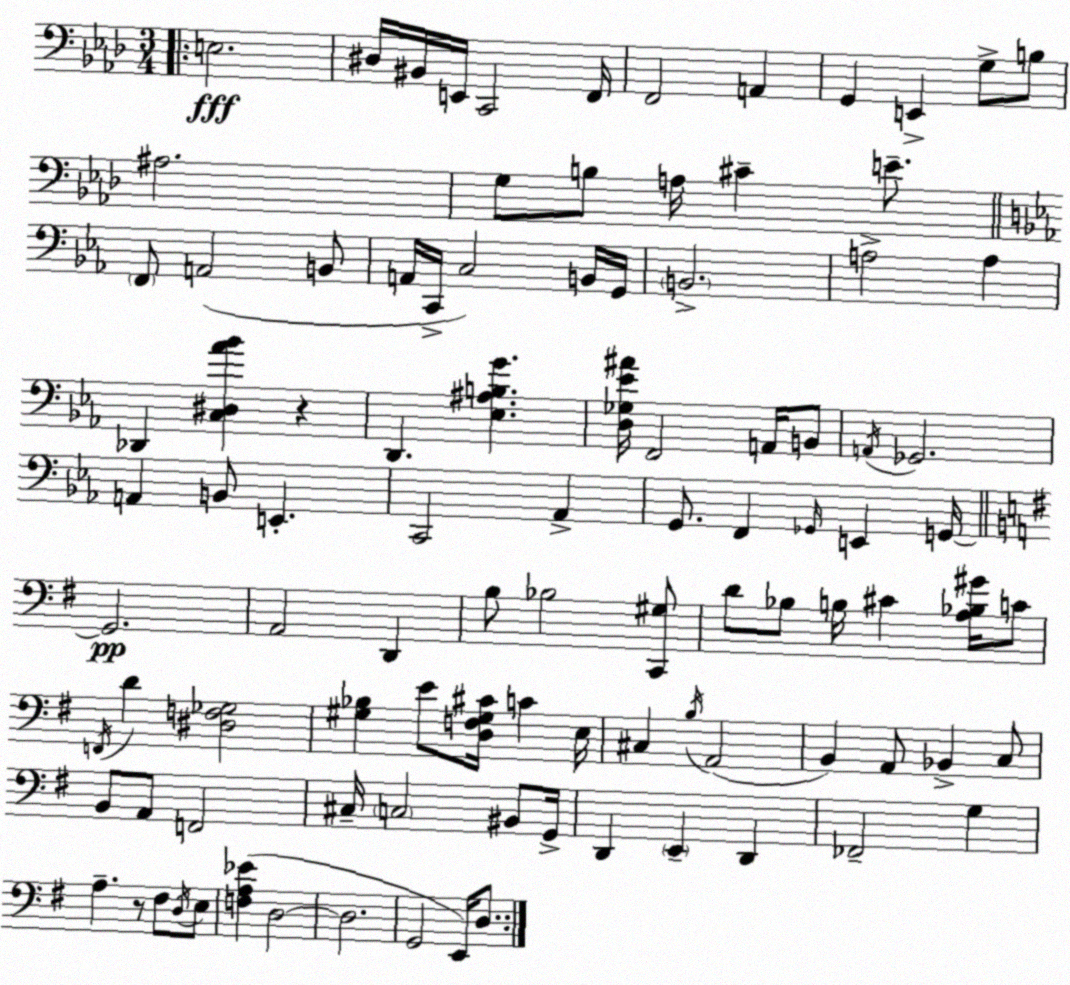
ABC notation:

X:1
T:
M:3/4
L:1/8
K:Ab clef=bass
|: !fff!=E,6 | ^D,/2 ^B,,/2 =E,,/2 C,,4 F,,/2 | F,,4 =A,,2 | G,,2 !accent!=E,,2 !accent!G, =B, |
^A,6 | G, =B, =A,/2 !tenuto!^C2 !tenuto!=E3/2 ||
K:Eb clef=bass
F,, (=A,,4 =B,, | =A,,/2 !accent!C,,/2 C,4) =B,,/2 G,,/2 | !accent!=B,,6 | !accent!=A,4 =A,2 |
_D,,2 [C,^D,AB]2 z2 | D,,3 [E,^A,=B,G]3 | [D,_G,E^A]/2 F,,4 =A,,/2 =B,, | {/=A,,/2} _G,,6 |
=A,,2 =B,, .=E,,3 | C,,4 !accent!A,,2 | G,,3/2 F,,2 {_G,,/2} =E,,2 =G,,/2- ||
K:G clef=bass
!pp!G,,6 | A,,4 D,,2 | B, _B,4 [C,,^G,] | D _B, =B,/2 ^C2 [A,_B,^G]/2 =C |
{/=F,,/2} D2 [^D,=F,_G,]4 | [^G,_B,]2 E [D,=F,^G,^C]/2 =C2 E,/2 | ^C,2 {/B,/2} (A,,4 | B,,2) A,, !accent!_B,,2 C, |
B,, A,, =F,,4 | !tenuto!^C,/2 =C,4 ^B,, !accent!G,,/2 | D,,2 !tenuto!E,,2 D,,2 | !tenuto!_F,,4 G,2 |
!tenuto!A,3 z F, {/D,/2} E, | ([=F,A,_E]2 D,4- | D,6 | G,,4 E,,/2) D,3/2 :|